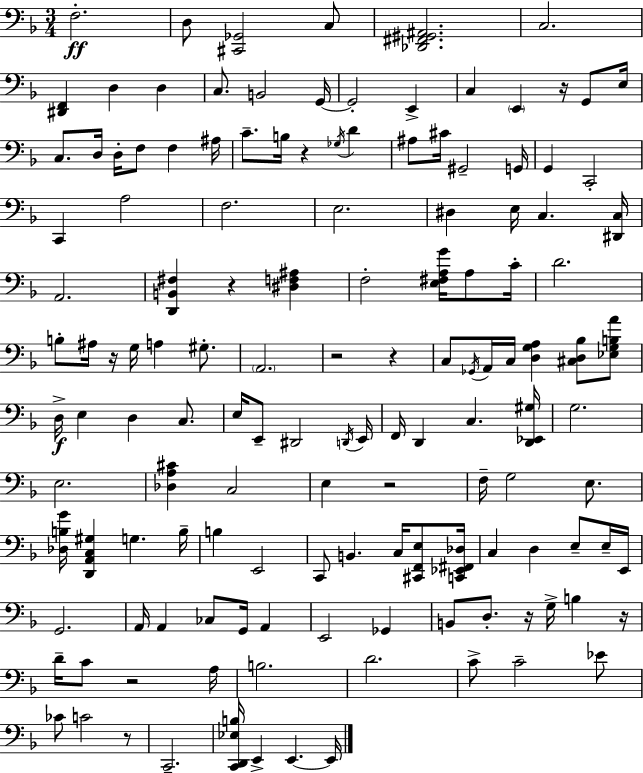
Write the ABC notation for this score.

X:1
T:
M:3/4
L:1/8
K:Dm clef=bass
!ff!.F,6 | D, [^C,,_G,,]4 =C, | [_D,,^F,,^G,,^A,,]6 | C,6 |
[^D,,F,,]2 =D,2 =D,2 | C,3/2 =B,,4 G,,/2- | .G,,4 !accent!E,,2 | C,2 E,,2 z/2 G,, E,/2 |
C,3/2 D,/2 .D,/2 F, F,2 ^A,/2 | !tenuto!C3/2 =B,/2 z2 {/_G,/2} D2 | ^A, ^C/2 !tenuto!^G,,4 =G,,/2 | G,,2 .C,,4 |
C,,2 A,4 | F,6 | E,6 | ^D,2 E,/2 C,3 [^D,,C,]/2 |
A,,6 | [D,,=B,,^F,]2 z2 [^D,=F,^A,]2 | .F,4 [E,^F,A,G]/2 A, .C/2 | D6 |
.=B, ^A,/2 z/2 G,/2 =A,2 .^G,3/2 | A,,6 | z4 z2 | C, {/_G,,/2} A,,/2 C,/2 [D,=G,A,]2 [^C,D,B,] [_E,=G,=B,A] |
!f!!accent!D,/2 E,2 D,2 C,3/2 | E,/2 !tenuto!E,, ^D,,4 {/=D,,/2} E,,/2 | F,,/2 D,,2 C,3 [D,,_E,,^G,]/2 | G,6 |
E,6 | [_D,A,^C]2 =C,4 | E,2 z4 | !tenuto!F,/2 G,4 E,3/2 |
[_D,=B,G]/2 [=D,,A,,C,^G,]2 =G,3 !tenuto!=B,/2 | =B,2 E,,4 | C,, =B,,3 C,/2 [^C,,F,,E,] [=C,,_E,,^F,,_D,]/2 | C,2 D,2 !tenuto!E, !tenuto!E,/2 E,,/2 |
G,,6 | A,,/2 A,,2 _C, G,,/2 A,,2 | E,,4 _G,,2 | =B,, .D,3/2 z/2 !accent!G,/2 =B,2 z/2 |
!tenuto!D/2 C z4 A,/2 | =B,6 | D6 | !accent!C !tenuto!C4 _E |
_C =C4 z | !tenuto!C,,6 | [C,,D,,_E,=B,]/2 !accent!=E,,2 =E,,3- =E,,/2 |]